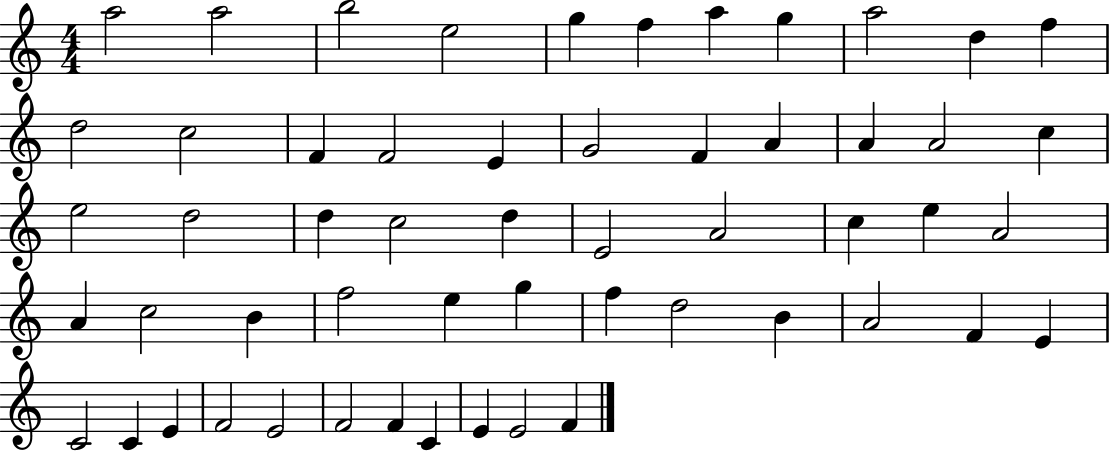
A5/h A5/h B5/h E5/h G5/q F5/q A5/q G5/q A5/h D5/q F5/q D5/h C5/h F4/q F4/h E4/q G4/h F4/q A4/q A4/q A4/h C5/q E5/h D5/h D5/q C5/h D5/q E4/h A4/h C5/q E5/q A4/h A4/q C5/h B4/q F5/h E5/q G5/q F5/q D5/h B4/q A4/h F4/q E4/q C4/h C4/q E4/q F4/h E4/h F4/h F4/q C4/q E4/q E4/h F4/q